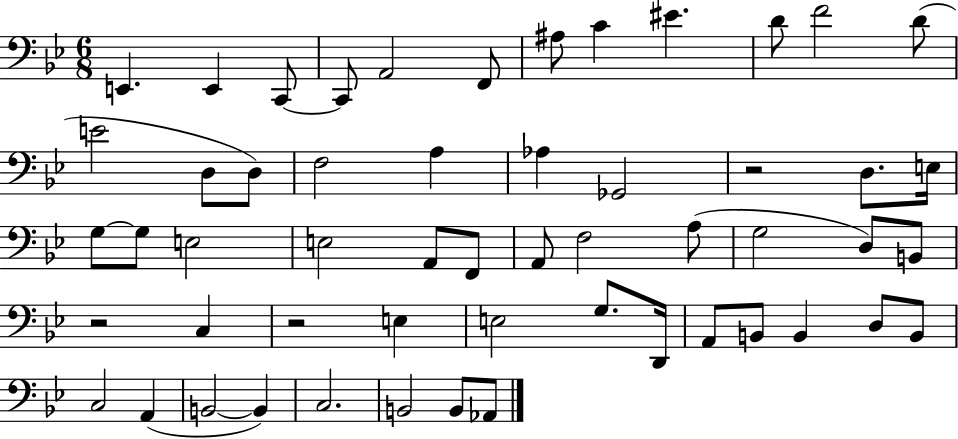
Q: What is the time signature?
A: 6/8